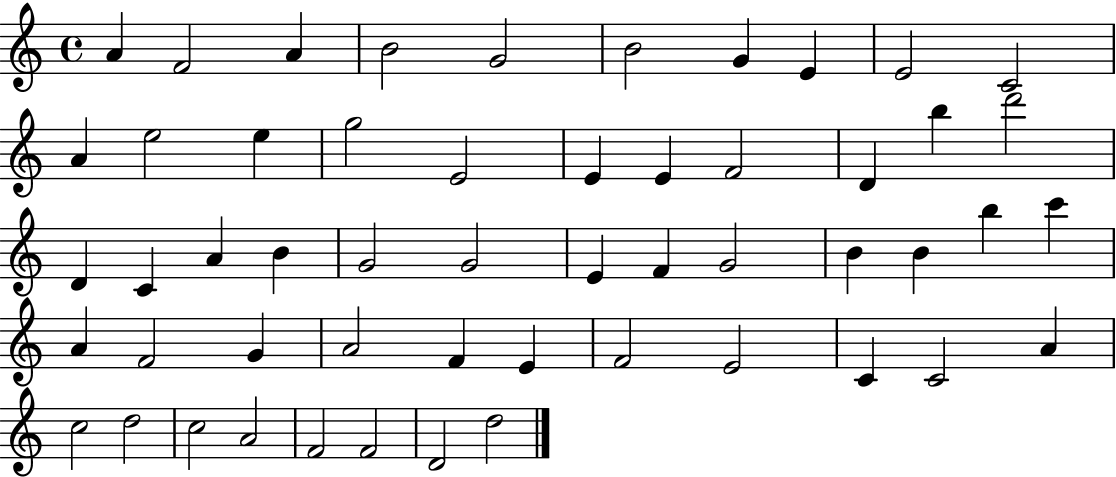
{
  \clef treble
  \time 4/4
  \defaultTimeSignature
  \key c \major
  a'4 f'2 a'4 | b'2 g'2 | b'2 g'4 e'4 | e'2 c'2 | \break a'4 e''2 e''4 | g''2 e'2 | e'4 e'4 f'2 | d'4 b''4 d'''2 | \break d'4 c'4 a'4 b'4 | g'2 g'2 | e'4 f'4 g'2 | b'4 b'4 b''4 c'''4 | \break a'4 f'2 g'4 | a'2 f'4 e'4 | f'2 e'2 | c'4 c'2 a'4 | \break c''2 d''2 | c''2 a'2 | f'2 f'2 | d'2 d''2 | \break \bar "|."
}